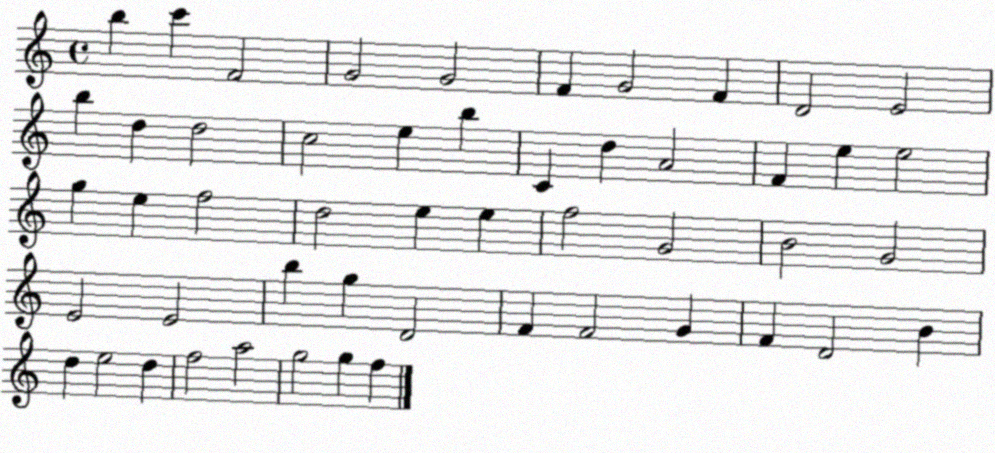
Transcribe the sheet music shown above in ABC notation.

X:1
T:
M:C
L:1/8
K:C
b2 c'2 F4 | G4 G4 | F2 G4 F2 | D4 E4 |
b2 d2 d4 | c4 e2 b2 | C2 d2 A4 | F2 e2 e4 |
g2 e2 f4 | d4 e2 e2 | f4 G4 | B4 G4 |
E4 E4 | b2 g2 D4 | F2 F4 G2 | F2 D4 B2 |
d2 e4 d2 | f4 a4 | g4 g2 f2 |]